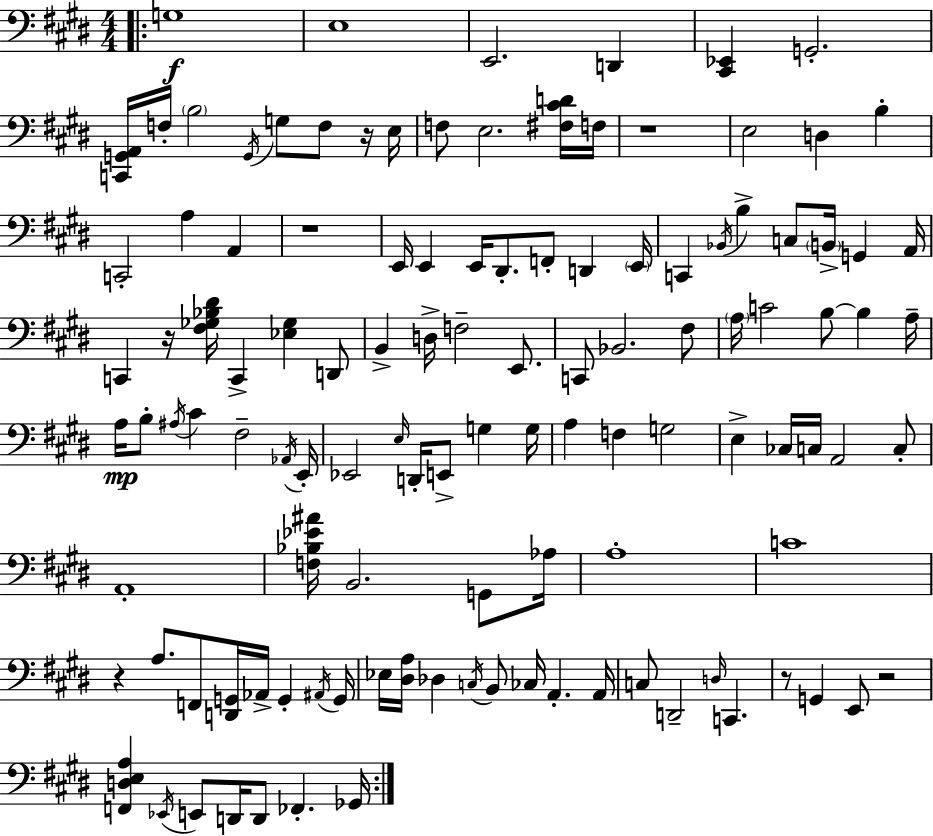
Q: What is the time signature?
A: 4/4